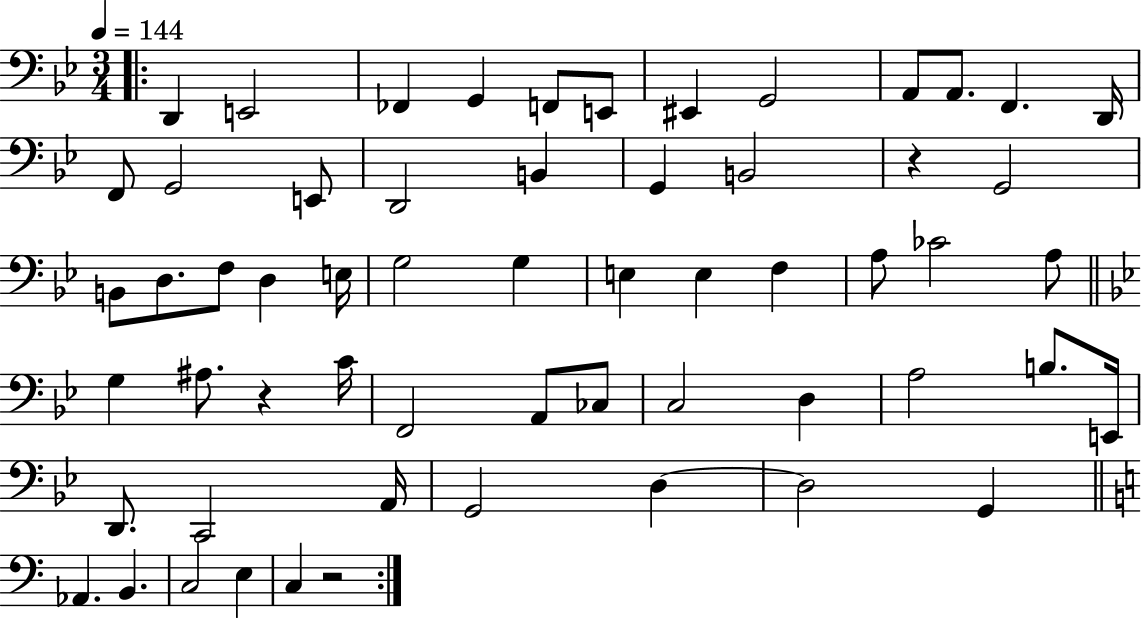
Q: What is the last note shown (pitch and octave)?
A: C3